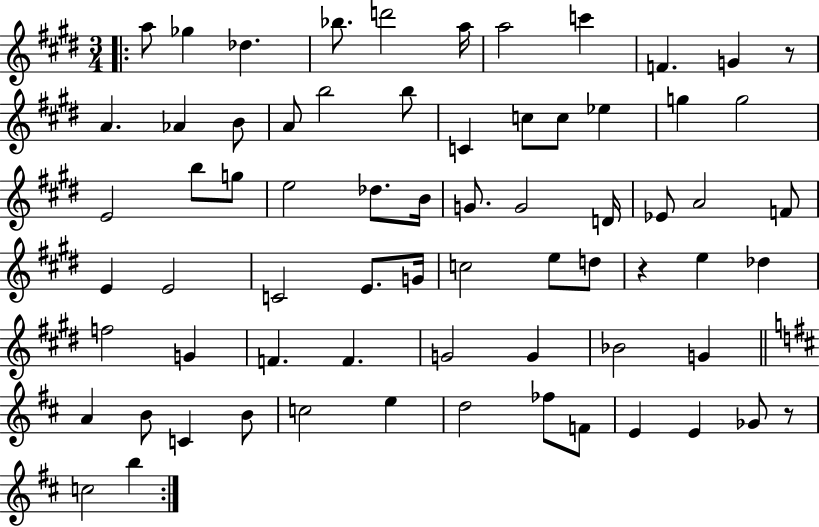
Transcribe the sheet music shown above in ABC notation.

X:1
T:
M:3/4
L:1/8
K:E
|: a _g2 _d3 | _b3/2 =d'4 a/2 | a4 =c'2 | =F3 =G2 z |
A3 _A2 B | A b4 b | =C2 =c =c _e2 | =g2 =g4 |
E4 b =g | e4 _d3/2 B/2 | =G3/2 =G4 =D/2 | _E A4 =F |
E2 E4 | =C4 E3/2 =G/2 | =c4 e =d | z2 e2 _d2 |
=f4 =G2 | =F3 =F3 | =G4 =G2 | _B4 =G2 ||
K:Bm
A2 B =C2 B | =c4 e2 | d4 _f =F | E2 E2 _G z |
=c4 b2 :|